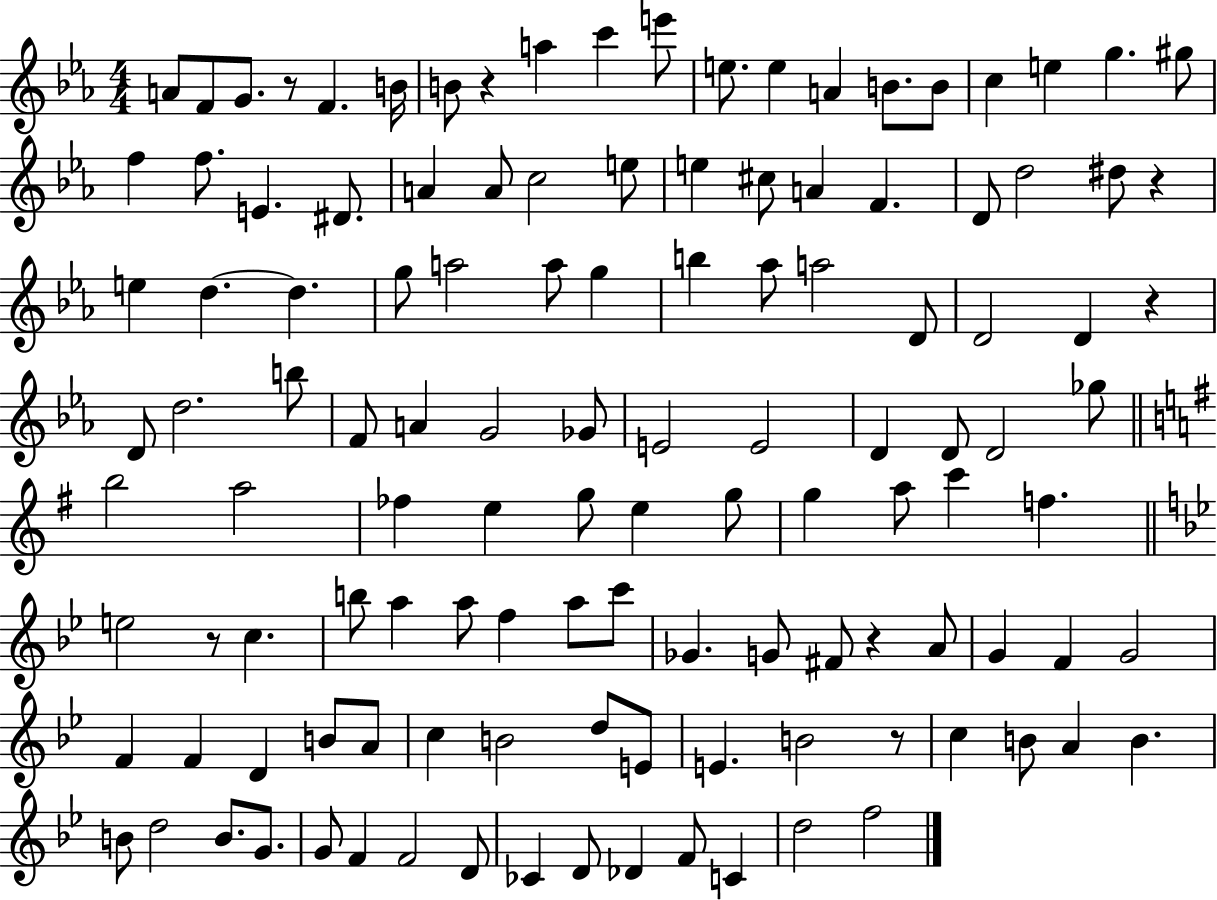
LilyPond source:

{
  \clef treble
  \numericTimeSignature
  \time 4/4
  \key ees \major
  a'8 f'8 g'8. r8 f'4. b'16 | b'8 r4 a''4 c'''4 e'''8 | e''8. e''4 a'4 b'8. b'8 | c''4 e''4 g''4. gis''8 | \break f''4 f''8. e'4. dis'8. | a'4 a'8 c''2 e''8 | e''4 cis''8 a'4 f'4. | d'8 d''2 dis''8 r4 | \break e''4 d''4.~ d''4. | g''8 a''2 a''8 g''4 | b''4 aes''8 a''2 d'8 | d'2 d'4 r4 | \break d'8 d''2. b''8 | f'8 a'4 g'2 ges'8 | e'2 e'2 | d'4 d'8 d'2 ges''8 | \break \bar "||" \break \key e \minor b''2 a''2 | fes''4 e''4 g''8 e''4 g''8 | g''4 a''8 c'''4 f''4. | \bar "||" \break \key g \minor e''2 r8 c''4. | b''8 a''4 a''8 f''4 a''8 c'''8 | ges'4. g'8 fis'8 r4 a'8 | g'4 f'4 g'2 | \break f'4 f'4 d'4 b'8 a'8 | c''4 b'2 d''8 e'8 | e'4. b'2 r8 | c''4 b'8 a'4 b'4. | \break b'8 d''2 b'8. g'8. | g'8 f'4 f'2 d'8 | ces'4 d'8 des'4 f'8 c'4 | d''2 f''2 | \break \bar "|."
}